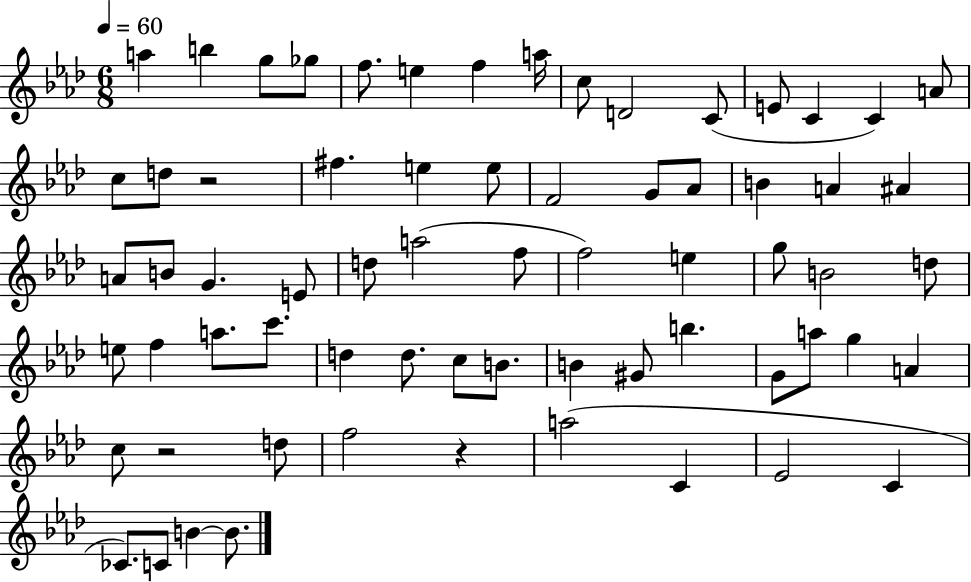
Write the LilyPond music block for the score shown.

{
  \clef treble
  \numericTimeSignature
  \time 6/8
  \key aes \major
  \tempo 4 = 60
  a''4 b''4 g''8 ges''8 | f''8. e''4 f''4 a''16 | c''8 d'2 c'8( | e'8 c'4 c'4) a'8 | \break c''8 d''8 r2 | fis''4. e''4 e''8 | f'2 g'8 aes'8 | b'4 a'4 ais'4 | \break a'8 b'8 g'4. e'8 | d''8 a''2( f''8 | f''2) e''4 | g''8 b'2 d''8 | \break e''8 f''4 a''8. c'''8. | d''4 d''8. c''8 b'8. | b'4 gis'8 b''4. | g'8 a''8 g''4 a'4 | \break c''8 r2 d''8 | f''2 r4 | a''2( c'4 | ees'2 c'4 | \break ces'8.) c'8 b'4~ b'8. | \bar "|."
}